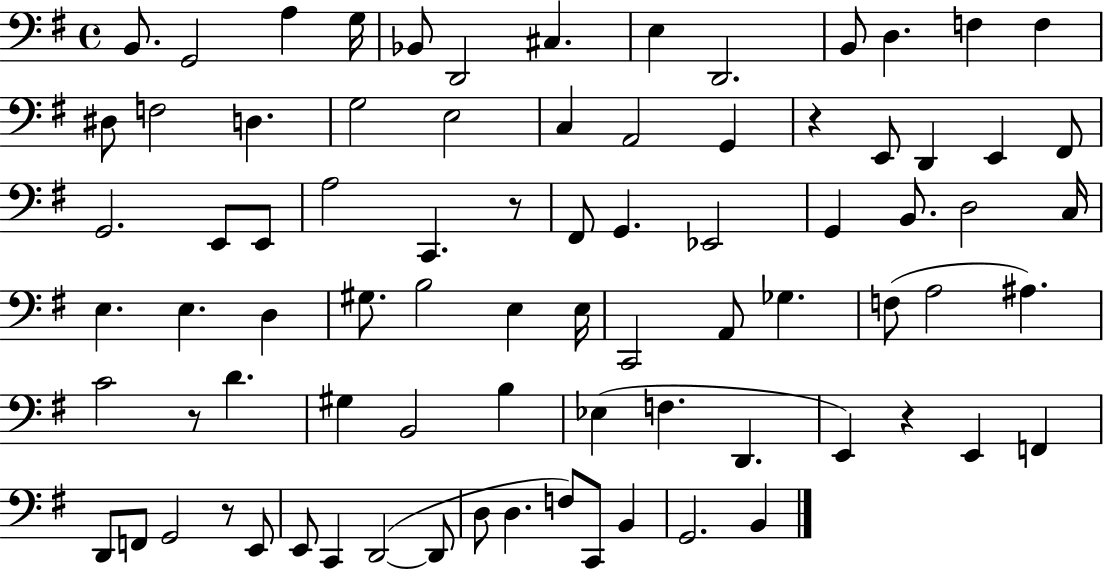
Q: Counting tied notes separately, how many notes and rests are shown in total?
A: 81